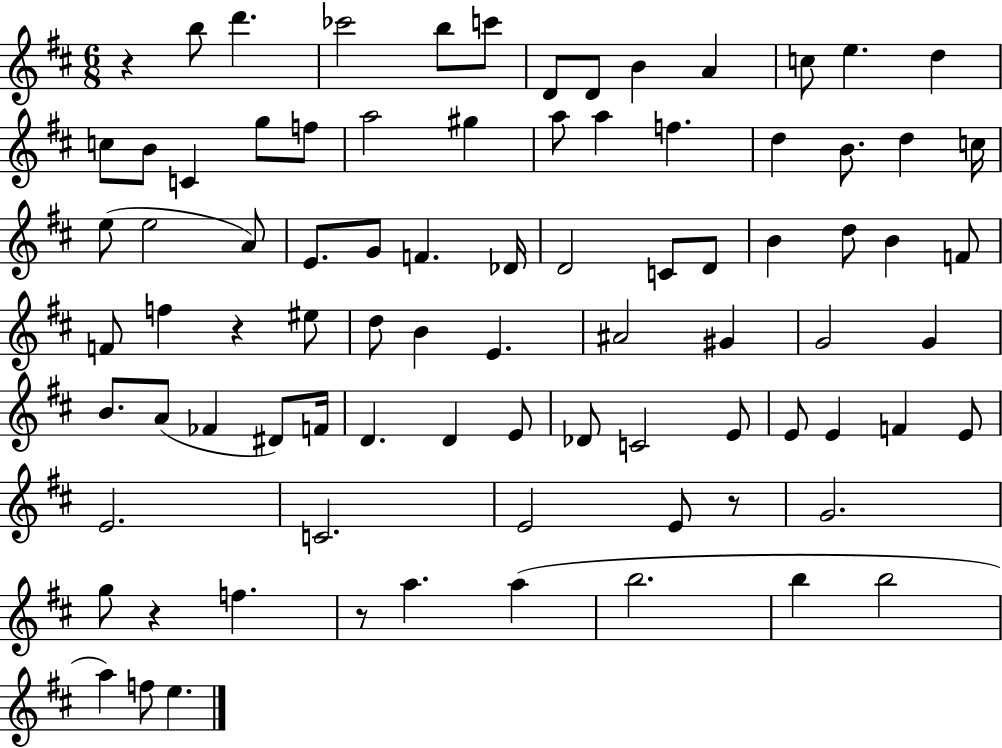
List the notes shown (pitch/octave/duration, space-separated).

R/q B5/e D6/q. Cb6/h B5/e C6/e D4/e D4/e B4/q A4/q C5/e E5/q. D5/q C5/e B4/e C4/q G5/e F5/e A5/h G#5/q A5/e A5/q F5/q. D5/q B4/e. D5/q C5/s E5/e E5/h A4/e E4/e. G4/e F4/q. Db4/s D4/h C4/e D4/e B4/q D5/e B4/q F4/e F4/e F5/q R/q E#5/e D5/e B4/q E4/q. A#4/h G#4/q G4/h G4/q B4/e. A4/e Fb4/q D#4/e F4/s D4/q. D4/q E4/e Db4/e C4/h E4/e E4/e E4/q F4/q E4/e E4/h. C4/h. E4/h E4/e R/e G4/h. G5/e R/q F5/q. R/e A5/q. A5/q B5/h. B5/q B5/h A5/q F5/e E5/q.